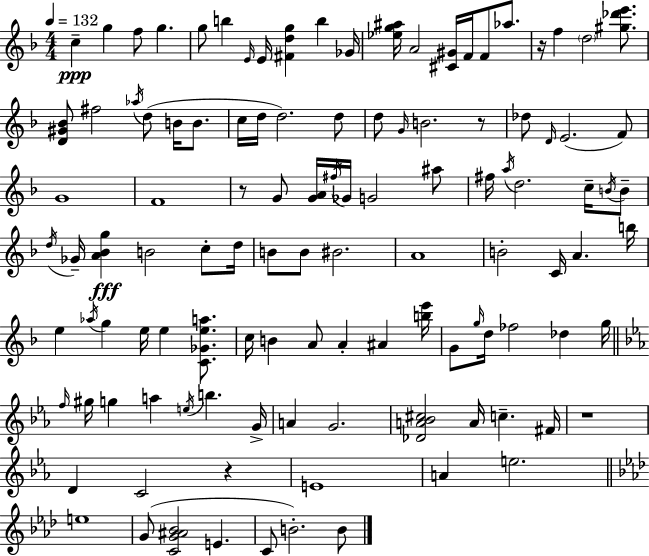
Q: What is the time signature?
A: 4/4